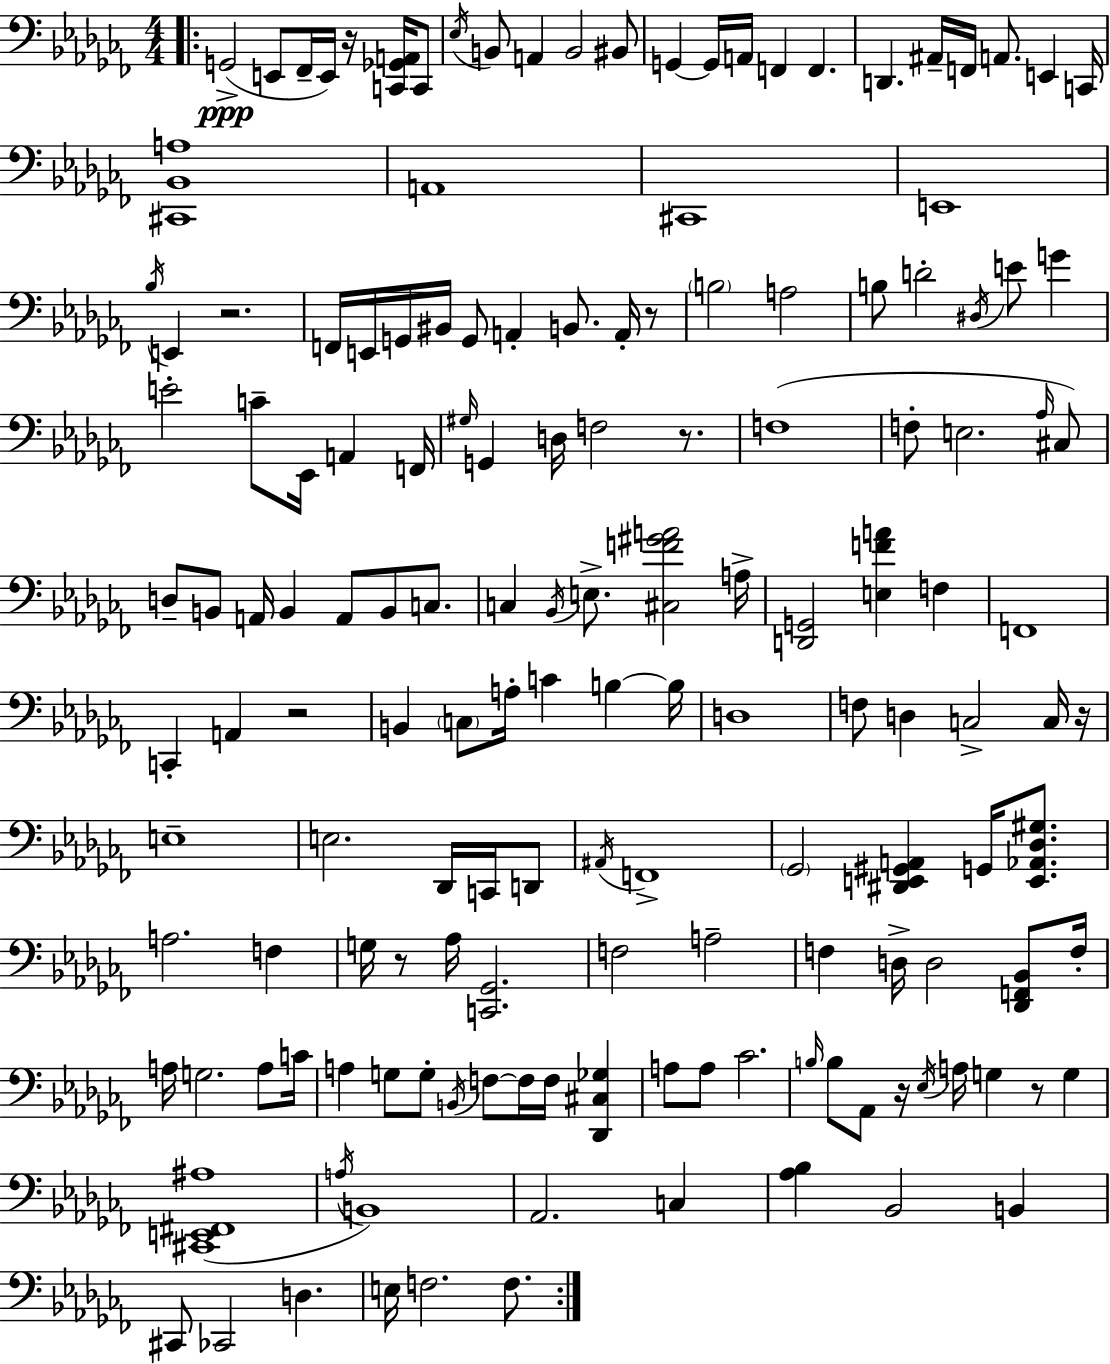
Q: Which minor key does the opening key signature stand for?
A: Ab minor